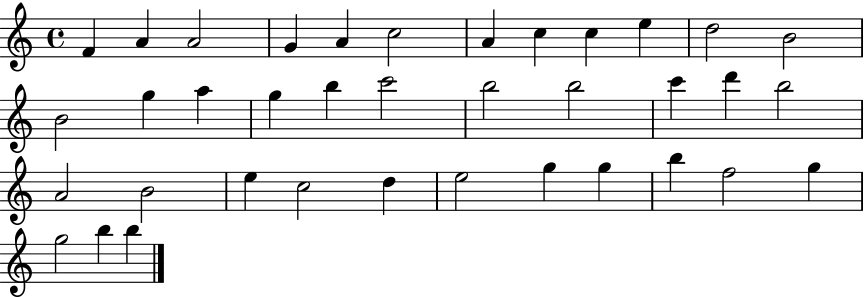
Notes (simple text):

F4/q A4/q A4/h G4/q A4/q C5/h A4/q C5/q C5/q E5/q D5/h B4/h B4/h G5/q A5/q G5/q B5/q C6/h B5/h B5/h C6/q D6/q B5/h A4/h B4/h E5/q C5/h D5/q E5/h G5/q G5/q B5/q F5/h G5/q G5/h B5/q B5/q